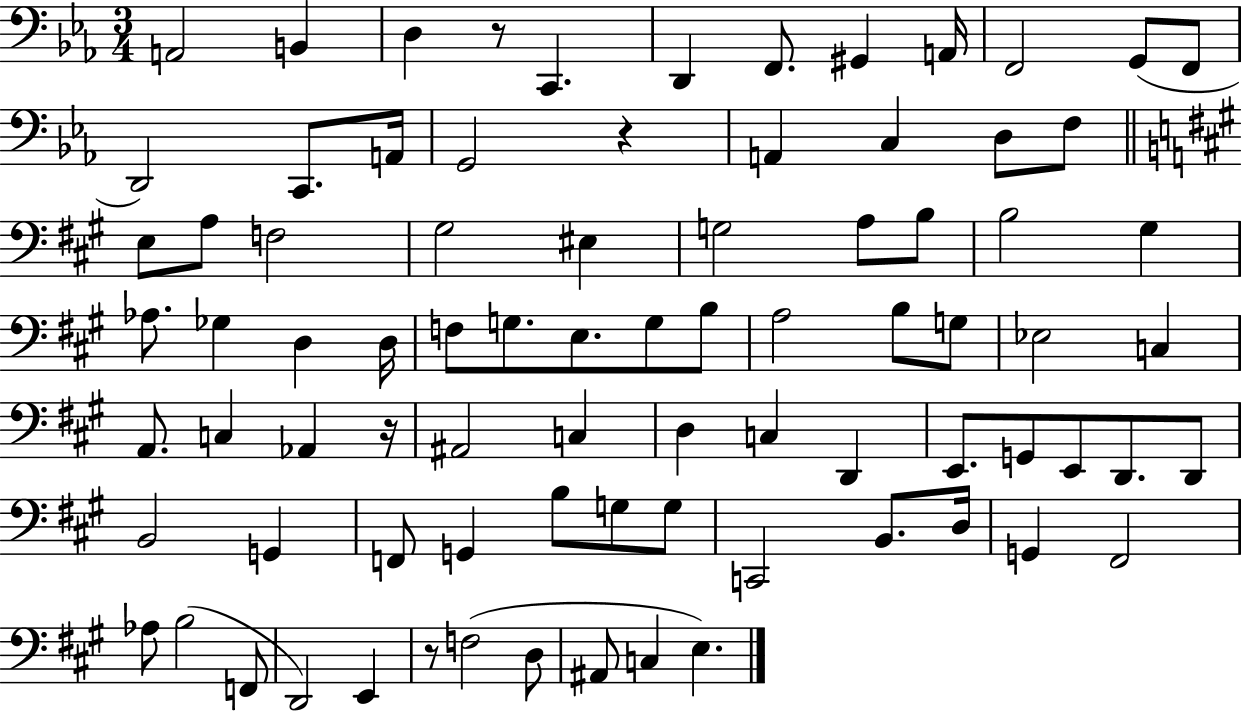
A2/h B2/q D3/q R/e C2/q. D2/q F2/e. G#2/q A2/s F2/h G2/e F2/e D2/h C2/e. A2/s G2/h R/q A2/q C3/q D3/e F3/e E3/e A3/e F3/h G#3/h E#3/q G3/h A3/e B3/e B3/h G#3/q Ab3/e. Gb3/q D3/q D3/s F3/e G3/e. E3/e. G3/e B3/e A3/h B3/e G3/e Eb3/h C3/q A2/e. C3/q Ab2/q R/s A#2/h C3/q D3/q C3/q D2/q E2/e. G2/e E2/e D2/e. D2/e B2/h G2/q F2/e G2/q B3/e G3/e G3/e C2/h B2/e. D3/s G2/q F#2/h Ab3/e B3/h F2/e D2/h E2/q R/e F3/h D3/e A#2/e C3/q E3/q.